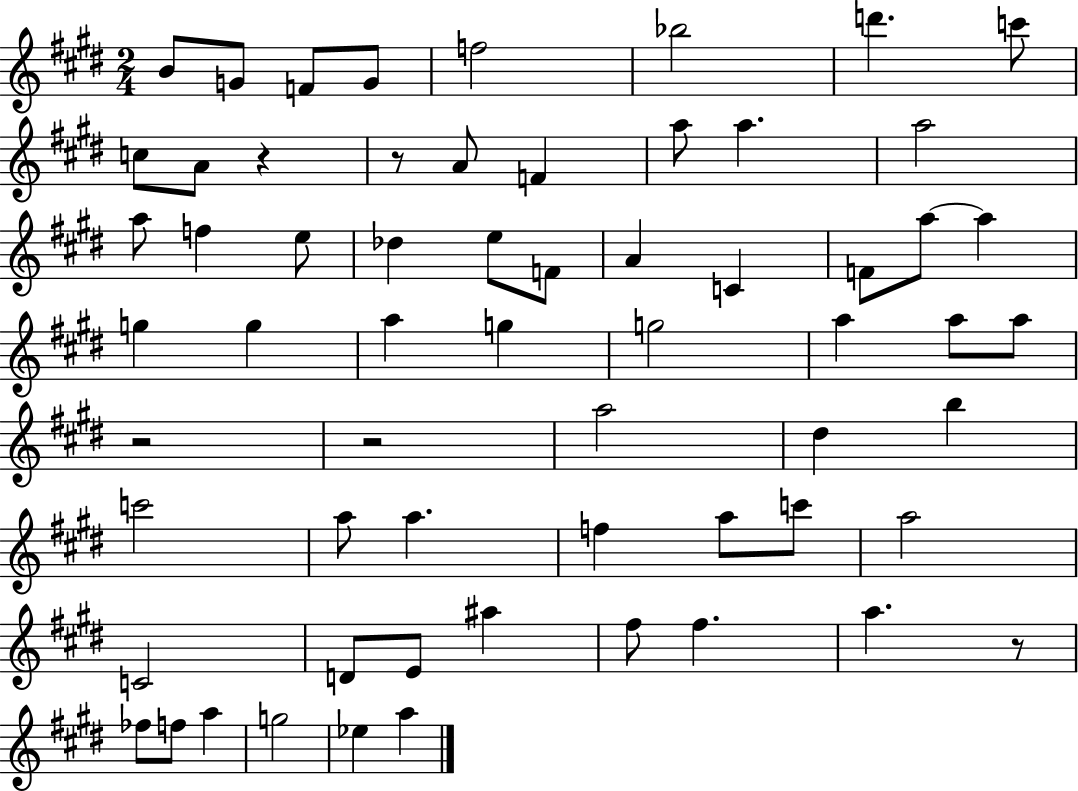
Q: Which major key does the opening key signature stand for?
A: E major